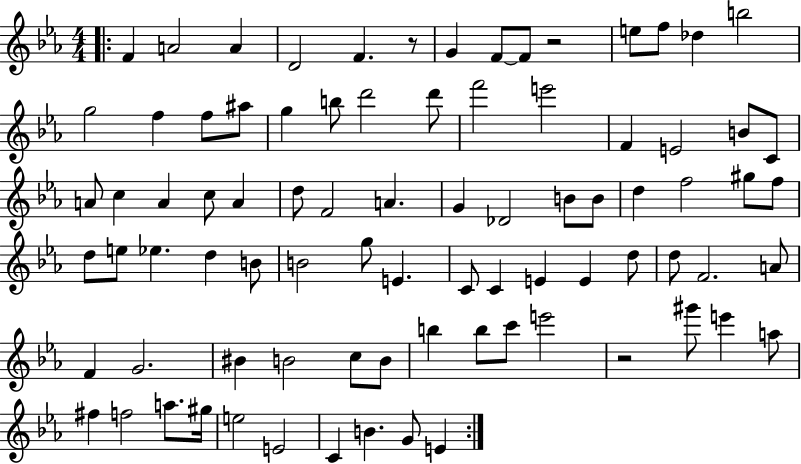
X:1
T:
M:4/4
L:1/8
K:Eb
|: F2 =A4 =A2 | D4 F3 z | G2 F- F z4 | =e f _d2 =b4 |
g4 f2 f ^a | g2 =b d'4 d' | f'4 =e'4 | F2 =E4 =B C |
=A c2 =A2 c =A2 | d F4 =A3 | G2 _D4 =B =B | d2 f4 ^g f |
d =e _e3 d2 =B | =B4 g =E3 | C C2 =E2 =E2 d | d F6 =A |
F2 G6 | ^B2 =B4 c =B | =b2 =b c' =e'4 | z4 ^g' =e'2 =a |
^f2 =f4 =a3/2 ^g/2 | =e4 =E4 | C2 =B3 G =E2 :|